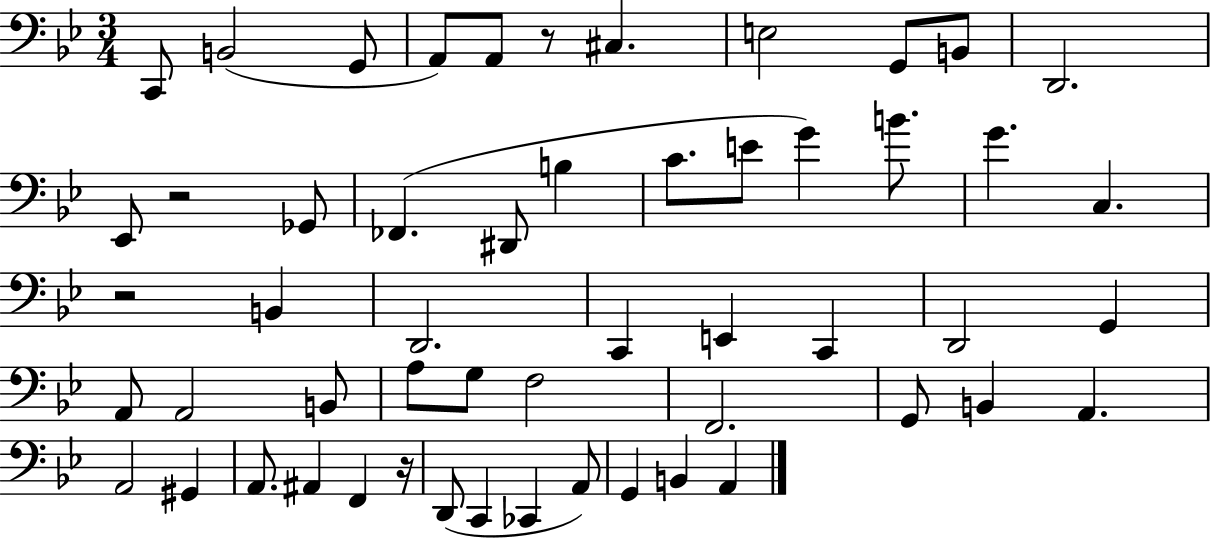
X:1
T:
M:3/4
L:1/8
K:Bb clef=bass
C,, (=B,,4 G,, | A,,) A,, z ^C,3 | =E,4 G,, =B,, | D,,6 |
E,, z4 _G,, | (_F,,3 ^D,, =B,2 | C3/2 =E G2) =B3/2 | G3 C,3 |
z4 =B,,2 | D,,6 | C,,2 =E,,2 C,,2 | D,,4 G,,2 |
A,, A,,4 =B,, | A, G, F,4 | F,,6 | G,, =B,,2 A,,3 |
A,,4 ^G,,2 | A,,3/2 ^A,,2 F,,2 z/2 | (D,, C,,2 _C,,2 A,,) | G,,2 =B,,2 A,,2 |]